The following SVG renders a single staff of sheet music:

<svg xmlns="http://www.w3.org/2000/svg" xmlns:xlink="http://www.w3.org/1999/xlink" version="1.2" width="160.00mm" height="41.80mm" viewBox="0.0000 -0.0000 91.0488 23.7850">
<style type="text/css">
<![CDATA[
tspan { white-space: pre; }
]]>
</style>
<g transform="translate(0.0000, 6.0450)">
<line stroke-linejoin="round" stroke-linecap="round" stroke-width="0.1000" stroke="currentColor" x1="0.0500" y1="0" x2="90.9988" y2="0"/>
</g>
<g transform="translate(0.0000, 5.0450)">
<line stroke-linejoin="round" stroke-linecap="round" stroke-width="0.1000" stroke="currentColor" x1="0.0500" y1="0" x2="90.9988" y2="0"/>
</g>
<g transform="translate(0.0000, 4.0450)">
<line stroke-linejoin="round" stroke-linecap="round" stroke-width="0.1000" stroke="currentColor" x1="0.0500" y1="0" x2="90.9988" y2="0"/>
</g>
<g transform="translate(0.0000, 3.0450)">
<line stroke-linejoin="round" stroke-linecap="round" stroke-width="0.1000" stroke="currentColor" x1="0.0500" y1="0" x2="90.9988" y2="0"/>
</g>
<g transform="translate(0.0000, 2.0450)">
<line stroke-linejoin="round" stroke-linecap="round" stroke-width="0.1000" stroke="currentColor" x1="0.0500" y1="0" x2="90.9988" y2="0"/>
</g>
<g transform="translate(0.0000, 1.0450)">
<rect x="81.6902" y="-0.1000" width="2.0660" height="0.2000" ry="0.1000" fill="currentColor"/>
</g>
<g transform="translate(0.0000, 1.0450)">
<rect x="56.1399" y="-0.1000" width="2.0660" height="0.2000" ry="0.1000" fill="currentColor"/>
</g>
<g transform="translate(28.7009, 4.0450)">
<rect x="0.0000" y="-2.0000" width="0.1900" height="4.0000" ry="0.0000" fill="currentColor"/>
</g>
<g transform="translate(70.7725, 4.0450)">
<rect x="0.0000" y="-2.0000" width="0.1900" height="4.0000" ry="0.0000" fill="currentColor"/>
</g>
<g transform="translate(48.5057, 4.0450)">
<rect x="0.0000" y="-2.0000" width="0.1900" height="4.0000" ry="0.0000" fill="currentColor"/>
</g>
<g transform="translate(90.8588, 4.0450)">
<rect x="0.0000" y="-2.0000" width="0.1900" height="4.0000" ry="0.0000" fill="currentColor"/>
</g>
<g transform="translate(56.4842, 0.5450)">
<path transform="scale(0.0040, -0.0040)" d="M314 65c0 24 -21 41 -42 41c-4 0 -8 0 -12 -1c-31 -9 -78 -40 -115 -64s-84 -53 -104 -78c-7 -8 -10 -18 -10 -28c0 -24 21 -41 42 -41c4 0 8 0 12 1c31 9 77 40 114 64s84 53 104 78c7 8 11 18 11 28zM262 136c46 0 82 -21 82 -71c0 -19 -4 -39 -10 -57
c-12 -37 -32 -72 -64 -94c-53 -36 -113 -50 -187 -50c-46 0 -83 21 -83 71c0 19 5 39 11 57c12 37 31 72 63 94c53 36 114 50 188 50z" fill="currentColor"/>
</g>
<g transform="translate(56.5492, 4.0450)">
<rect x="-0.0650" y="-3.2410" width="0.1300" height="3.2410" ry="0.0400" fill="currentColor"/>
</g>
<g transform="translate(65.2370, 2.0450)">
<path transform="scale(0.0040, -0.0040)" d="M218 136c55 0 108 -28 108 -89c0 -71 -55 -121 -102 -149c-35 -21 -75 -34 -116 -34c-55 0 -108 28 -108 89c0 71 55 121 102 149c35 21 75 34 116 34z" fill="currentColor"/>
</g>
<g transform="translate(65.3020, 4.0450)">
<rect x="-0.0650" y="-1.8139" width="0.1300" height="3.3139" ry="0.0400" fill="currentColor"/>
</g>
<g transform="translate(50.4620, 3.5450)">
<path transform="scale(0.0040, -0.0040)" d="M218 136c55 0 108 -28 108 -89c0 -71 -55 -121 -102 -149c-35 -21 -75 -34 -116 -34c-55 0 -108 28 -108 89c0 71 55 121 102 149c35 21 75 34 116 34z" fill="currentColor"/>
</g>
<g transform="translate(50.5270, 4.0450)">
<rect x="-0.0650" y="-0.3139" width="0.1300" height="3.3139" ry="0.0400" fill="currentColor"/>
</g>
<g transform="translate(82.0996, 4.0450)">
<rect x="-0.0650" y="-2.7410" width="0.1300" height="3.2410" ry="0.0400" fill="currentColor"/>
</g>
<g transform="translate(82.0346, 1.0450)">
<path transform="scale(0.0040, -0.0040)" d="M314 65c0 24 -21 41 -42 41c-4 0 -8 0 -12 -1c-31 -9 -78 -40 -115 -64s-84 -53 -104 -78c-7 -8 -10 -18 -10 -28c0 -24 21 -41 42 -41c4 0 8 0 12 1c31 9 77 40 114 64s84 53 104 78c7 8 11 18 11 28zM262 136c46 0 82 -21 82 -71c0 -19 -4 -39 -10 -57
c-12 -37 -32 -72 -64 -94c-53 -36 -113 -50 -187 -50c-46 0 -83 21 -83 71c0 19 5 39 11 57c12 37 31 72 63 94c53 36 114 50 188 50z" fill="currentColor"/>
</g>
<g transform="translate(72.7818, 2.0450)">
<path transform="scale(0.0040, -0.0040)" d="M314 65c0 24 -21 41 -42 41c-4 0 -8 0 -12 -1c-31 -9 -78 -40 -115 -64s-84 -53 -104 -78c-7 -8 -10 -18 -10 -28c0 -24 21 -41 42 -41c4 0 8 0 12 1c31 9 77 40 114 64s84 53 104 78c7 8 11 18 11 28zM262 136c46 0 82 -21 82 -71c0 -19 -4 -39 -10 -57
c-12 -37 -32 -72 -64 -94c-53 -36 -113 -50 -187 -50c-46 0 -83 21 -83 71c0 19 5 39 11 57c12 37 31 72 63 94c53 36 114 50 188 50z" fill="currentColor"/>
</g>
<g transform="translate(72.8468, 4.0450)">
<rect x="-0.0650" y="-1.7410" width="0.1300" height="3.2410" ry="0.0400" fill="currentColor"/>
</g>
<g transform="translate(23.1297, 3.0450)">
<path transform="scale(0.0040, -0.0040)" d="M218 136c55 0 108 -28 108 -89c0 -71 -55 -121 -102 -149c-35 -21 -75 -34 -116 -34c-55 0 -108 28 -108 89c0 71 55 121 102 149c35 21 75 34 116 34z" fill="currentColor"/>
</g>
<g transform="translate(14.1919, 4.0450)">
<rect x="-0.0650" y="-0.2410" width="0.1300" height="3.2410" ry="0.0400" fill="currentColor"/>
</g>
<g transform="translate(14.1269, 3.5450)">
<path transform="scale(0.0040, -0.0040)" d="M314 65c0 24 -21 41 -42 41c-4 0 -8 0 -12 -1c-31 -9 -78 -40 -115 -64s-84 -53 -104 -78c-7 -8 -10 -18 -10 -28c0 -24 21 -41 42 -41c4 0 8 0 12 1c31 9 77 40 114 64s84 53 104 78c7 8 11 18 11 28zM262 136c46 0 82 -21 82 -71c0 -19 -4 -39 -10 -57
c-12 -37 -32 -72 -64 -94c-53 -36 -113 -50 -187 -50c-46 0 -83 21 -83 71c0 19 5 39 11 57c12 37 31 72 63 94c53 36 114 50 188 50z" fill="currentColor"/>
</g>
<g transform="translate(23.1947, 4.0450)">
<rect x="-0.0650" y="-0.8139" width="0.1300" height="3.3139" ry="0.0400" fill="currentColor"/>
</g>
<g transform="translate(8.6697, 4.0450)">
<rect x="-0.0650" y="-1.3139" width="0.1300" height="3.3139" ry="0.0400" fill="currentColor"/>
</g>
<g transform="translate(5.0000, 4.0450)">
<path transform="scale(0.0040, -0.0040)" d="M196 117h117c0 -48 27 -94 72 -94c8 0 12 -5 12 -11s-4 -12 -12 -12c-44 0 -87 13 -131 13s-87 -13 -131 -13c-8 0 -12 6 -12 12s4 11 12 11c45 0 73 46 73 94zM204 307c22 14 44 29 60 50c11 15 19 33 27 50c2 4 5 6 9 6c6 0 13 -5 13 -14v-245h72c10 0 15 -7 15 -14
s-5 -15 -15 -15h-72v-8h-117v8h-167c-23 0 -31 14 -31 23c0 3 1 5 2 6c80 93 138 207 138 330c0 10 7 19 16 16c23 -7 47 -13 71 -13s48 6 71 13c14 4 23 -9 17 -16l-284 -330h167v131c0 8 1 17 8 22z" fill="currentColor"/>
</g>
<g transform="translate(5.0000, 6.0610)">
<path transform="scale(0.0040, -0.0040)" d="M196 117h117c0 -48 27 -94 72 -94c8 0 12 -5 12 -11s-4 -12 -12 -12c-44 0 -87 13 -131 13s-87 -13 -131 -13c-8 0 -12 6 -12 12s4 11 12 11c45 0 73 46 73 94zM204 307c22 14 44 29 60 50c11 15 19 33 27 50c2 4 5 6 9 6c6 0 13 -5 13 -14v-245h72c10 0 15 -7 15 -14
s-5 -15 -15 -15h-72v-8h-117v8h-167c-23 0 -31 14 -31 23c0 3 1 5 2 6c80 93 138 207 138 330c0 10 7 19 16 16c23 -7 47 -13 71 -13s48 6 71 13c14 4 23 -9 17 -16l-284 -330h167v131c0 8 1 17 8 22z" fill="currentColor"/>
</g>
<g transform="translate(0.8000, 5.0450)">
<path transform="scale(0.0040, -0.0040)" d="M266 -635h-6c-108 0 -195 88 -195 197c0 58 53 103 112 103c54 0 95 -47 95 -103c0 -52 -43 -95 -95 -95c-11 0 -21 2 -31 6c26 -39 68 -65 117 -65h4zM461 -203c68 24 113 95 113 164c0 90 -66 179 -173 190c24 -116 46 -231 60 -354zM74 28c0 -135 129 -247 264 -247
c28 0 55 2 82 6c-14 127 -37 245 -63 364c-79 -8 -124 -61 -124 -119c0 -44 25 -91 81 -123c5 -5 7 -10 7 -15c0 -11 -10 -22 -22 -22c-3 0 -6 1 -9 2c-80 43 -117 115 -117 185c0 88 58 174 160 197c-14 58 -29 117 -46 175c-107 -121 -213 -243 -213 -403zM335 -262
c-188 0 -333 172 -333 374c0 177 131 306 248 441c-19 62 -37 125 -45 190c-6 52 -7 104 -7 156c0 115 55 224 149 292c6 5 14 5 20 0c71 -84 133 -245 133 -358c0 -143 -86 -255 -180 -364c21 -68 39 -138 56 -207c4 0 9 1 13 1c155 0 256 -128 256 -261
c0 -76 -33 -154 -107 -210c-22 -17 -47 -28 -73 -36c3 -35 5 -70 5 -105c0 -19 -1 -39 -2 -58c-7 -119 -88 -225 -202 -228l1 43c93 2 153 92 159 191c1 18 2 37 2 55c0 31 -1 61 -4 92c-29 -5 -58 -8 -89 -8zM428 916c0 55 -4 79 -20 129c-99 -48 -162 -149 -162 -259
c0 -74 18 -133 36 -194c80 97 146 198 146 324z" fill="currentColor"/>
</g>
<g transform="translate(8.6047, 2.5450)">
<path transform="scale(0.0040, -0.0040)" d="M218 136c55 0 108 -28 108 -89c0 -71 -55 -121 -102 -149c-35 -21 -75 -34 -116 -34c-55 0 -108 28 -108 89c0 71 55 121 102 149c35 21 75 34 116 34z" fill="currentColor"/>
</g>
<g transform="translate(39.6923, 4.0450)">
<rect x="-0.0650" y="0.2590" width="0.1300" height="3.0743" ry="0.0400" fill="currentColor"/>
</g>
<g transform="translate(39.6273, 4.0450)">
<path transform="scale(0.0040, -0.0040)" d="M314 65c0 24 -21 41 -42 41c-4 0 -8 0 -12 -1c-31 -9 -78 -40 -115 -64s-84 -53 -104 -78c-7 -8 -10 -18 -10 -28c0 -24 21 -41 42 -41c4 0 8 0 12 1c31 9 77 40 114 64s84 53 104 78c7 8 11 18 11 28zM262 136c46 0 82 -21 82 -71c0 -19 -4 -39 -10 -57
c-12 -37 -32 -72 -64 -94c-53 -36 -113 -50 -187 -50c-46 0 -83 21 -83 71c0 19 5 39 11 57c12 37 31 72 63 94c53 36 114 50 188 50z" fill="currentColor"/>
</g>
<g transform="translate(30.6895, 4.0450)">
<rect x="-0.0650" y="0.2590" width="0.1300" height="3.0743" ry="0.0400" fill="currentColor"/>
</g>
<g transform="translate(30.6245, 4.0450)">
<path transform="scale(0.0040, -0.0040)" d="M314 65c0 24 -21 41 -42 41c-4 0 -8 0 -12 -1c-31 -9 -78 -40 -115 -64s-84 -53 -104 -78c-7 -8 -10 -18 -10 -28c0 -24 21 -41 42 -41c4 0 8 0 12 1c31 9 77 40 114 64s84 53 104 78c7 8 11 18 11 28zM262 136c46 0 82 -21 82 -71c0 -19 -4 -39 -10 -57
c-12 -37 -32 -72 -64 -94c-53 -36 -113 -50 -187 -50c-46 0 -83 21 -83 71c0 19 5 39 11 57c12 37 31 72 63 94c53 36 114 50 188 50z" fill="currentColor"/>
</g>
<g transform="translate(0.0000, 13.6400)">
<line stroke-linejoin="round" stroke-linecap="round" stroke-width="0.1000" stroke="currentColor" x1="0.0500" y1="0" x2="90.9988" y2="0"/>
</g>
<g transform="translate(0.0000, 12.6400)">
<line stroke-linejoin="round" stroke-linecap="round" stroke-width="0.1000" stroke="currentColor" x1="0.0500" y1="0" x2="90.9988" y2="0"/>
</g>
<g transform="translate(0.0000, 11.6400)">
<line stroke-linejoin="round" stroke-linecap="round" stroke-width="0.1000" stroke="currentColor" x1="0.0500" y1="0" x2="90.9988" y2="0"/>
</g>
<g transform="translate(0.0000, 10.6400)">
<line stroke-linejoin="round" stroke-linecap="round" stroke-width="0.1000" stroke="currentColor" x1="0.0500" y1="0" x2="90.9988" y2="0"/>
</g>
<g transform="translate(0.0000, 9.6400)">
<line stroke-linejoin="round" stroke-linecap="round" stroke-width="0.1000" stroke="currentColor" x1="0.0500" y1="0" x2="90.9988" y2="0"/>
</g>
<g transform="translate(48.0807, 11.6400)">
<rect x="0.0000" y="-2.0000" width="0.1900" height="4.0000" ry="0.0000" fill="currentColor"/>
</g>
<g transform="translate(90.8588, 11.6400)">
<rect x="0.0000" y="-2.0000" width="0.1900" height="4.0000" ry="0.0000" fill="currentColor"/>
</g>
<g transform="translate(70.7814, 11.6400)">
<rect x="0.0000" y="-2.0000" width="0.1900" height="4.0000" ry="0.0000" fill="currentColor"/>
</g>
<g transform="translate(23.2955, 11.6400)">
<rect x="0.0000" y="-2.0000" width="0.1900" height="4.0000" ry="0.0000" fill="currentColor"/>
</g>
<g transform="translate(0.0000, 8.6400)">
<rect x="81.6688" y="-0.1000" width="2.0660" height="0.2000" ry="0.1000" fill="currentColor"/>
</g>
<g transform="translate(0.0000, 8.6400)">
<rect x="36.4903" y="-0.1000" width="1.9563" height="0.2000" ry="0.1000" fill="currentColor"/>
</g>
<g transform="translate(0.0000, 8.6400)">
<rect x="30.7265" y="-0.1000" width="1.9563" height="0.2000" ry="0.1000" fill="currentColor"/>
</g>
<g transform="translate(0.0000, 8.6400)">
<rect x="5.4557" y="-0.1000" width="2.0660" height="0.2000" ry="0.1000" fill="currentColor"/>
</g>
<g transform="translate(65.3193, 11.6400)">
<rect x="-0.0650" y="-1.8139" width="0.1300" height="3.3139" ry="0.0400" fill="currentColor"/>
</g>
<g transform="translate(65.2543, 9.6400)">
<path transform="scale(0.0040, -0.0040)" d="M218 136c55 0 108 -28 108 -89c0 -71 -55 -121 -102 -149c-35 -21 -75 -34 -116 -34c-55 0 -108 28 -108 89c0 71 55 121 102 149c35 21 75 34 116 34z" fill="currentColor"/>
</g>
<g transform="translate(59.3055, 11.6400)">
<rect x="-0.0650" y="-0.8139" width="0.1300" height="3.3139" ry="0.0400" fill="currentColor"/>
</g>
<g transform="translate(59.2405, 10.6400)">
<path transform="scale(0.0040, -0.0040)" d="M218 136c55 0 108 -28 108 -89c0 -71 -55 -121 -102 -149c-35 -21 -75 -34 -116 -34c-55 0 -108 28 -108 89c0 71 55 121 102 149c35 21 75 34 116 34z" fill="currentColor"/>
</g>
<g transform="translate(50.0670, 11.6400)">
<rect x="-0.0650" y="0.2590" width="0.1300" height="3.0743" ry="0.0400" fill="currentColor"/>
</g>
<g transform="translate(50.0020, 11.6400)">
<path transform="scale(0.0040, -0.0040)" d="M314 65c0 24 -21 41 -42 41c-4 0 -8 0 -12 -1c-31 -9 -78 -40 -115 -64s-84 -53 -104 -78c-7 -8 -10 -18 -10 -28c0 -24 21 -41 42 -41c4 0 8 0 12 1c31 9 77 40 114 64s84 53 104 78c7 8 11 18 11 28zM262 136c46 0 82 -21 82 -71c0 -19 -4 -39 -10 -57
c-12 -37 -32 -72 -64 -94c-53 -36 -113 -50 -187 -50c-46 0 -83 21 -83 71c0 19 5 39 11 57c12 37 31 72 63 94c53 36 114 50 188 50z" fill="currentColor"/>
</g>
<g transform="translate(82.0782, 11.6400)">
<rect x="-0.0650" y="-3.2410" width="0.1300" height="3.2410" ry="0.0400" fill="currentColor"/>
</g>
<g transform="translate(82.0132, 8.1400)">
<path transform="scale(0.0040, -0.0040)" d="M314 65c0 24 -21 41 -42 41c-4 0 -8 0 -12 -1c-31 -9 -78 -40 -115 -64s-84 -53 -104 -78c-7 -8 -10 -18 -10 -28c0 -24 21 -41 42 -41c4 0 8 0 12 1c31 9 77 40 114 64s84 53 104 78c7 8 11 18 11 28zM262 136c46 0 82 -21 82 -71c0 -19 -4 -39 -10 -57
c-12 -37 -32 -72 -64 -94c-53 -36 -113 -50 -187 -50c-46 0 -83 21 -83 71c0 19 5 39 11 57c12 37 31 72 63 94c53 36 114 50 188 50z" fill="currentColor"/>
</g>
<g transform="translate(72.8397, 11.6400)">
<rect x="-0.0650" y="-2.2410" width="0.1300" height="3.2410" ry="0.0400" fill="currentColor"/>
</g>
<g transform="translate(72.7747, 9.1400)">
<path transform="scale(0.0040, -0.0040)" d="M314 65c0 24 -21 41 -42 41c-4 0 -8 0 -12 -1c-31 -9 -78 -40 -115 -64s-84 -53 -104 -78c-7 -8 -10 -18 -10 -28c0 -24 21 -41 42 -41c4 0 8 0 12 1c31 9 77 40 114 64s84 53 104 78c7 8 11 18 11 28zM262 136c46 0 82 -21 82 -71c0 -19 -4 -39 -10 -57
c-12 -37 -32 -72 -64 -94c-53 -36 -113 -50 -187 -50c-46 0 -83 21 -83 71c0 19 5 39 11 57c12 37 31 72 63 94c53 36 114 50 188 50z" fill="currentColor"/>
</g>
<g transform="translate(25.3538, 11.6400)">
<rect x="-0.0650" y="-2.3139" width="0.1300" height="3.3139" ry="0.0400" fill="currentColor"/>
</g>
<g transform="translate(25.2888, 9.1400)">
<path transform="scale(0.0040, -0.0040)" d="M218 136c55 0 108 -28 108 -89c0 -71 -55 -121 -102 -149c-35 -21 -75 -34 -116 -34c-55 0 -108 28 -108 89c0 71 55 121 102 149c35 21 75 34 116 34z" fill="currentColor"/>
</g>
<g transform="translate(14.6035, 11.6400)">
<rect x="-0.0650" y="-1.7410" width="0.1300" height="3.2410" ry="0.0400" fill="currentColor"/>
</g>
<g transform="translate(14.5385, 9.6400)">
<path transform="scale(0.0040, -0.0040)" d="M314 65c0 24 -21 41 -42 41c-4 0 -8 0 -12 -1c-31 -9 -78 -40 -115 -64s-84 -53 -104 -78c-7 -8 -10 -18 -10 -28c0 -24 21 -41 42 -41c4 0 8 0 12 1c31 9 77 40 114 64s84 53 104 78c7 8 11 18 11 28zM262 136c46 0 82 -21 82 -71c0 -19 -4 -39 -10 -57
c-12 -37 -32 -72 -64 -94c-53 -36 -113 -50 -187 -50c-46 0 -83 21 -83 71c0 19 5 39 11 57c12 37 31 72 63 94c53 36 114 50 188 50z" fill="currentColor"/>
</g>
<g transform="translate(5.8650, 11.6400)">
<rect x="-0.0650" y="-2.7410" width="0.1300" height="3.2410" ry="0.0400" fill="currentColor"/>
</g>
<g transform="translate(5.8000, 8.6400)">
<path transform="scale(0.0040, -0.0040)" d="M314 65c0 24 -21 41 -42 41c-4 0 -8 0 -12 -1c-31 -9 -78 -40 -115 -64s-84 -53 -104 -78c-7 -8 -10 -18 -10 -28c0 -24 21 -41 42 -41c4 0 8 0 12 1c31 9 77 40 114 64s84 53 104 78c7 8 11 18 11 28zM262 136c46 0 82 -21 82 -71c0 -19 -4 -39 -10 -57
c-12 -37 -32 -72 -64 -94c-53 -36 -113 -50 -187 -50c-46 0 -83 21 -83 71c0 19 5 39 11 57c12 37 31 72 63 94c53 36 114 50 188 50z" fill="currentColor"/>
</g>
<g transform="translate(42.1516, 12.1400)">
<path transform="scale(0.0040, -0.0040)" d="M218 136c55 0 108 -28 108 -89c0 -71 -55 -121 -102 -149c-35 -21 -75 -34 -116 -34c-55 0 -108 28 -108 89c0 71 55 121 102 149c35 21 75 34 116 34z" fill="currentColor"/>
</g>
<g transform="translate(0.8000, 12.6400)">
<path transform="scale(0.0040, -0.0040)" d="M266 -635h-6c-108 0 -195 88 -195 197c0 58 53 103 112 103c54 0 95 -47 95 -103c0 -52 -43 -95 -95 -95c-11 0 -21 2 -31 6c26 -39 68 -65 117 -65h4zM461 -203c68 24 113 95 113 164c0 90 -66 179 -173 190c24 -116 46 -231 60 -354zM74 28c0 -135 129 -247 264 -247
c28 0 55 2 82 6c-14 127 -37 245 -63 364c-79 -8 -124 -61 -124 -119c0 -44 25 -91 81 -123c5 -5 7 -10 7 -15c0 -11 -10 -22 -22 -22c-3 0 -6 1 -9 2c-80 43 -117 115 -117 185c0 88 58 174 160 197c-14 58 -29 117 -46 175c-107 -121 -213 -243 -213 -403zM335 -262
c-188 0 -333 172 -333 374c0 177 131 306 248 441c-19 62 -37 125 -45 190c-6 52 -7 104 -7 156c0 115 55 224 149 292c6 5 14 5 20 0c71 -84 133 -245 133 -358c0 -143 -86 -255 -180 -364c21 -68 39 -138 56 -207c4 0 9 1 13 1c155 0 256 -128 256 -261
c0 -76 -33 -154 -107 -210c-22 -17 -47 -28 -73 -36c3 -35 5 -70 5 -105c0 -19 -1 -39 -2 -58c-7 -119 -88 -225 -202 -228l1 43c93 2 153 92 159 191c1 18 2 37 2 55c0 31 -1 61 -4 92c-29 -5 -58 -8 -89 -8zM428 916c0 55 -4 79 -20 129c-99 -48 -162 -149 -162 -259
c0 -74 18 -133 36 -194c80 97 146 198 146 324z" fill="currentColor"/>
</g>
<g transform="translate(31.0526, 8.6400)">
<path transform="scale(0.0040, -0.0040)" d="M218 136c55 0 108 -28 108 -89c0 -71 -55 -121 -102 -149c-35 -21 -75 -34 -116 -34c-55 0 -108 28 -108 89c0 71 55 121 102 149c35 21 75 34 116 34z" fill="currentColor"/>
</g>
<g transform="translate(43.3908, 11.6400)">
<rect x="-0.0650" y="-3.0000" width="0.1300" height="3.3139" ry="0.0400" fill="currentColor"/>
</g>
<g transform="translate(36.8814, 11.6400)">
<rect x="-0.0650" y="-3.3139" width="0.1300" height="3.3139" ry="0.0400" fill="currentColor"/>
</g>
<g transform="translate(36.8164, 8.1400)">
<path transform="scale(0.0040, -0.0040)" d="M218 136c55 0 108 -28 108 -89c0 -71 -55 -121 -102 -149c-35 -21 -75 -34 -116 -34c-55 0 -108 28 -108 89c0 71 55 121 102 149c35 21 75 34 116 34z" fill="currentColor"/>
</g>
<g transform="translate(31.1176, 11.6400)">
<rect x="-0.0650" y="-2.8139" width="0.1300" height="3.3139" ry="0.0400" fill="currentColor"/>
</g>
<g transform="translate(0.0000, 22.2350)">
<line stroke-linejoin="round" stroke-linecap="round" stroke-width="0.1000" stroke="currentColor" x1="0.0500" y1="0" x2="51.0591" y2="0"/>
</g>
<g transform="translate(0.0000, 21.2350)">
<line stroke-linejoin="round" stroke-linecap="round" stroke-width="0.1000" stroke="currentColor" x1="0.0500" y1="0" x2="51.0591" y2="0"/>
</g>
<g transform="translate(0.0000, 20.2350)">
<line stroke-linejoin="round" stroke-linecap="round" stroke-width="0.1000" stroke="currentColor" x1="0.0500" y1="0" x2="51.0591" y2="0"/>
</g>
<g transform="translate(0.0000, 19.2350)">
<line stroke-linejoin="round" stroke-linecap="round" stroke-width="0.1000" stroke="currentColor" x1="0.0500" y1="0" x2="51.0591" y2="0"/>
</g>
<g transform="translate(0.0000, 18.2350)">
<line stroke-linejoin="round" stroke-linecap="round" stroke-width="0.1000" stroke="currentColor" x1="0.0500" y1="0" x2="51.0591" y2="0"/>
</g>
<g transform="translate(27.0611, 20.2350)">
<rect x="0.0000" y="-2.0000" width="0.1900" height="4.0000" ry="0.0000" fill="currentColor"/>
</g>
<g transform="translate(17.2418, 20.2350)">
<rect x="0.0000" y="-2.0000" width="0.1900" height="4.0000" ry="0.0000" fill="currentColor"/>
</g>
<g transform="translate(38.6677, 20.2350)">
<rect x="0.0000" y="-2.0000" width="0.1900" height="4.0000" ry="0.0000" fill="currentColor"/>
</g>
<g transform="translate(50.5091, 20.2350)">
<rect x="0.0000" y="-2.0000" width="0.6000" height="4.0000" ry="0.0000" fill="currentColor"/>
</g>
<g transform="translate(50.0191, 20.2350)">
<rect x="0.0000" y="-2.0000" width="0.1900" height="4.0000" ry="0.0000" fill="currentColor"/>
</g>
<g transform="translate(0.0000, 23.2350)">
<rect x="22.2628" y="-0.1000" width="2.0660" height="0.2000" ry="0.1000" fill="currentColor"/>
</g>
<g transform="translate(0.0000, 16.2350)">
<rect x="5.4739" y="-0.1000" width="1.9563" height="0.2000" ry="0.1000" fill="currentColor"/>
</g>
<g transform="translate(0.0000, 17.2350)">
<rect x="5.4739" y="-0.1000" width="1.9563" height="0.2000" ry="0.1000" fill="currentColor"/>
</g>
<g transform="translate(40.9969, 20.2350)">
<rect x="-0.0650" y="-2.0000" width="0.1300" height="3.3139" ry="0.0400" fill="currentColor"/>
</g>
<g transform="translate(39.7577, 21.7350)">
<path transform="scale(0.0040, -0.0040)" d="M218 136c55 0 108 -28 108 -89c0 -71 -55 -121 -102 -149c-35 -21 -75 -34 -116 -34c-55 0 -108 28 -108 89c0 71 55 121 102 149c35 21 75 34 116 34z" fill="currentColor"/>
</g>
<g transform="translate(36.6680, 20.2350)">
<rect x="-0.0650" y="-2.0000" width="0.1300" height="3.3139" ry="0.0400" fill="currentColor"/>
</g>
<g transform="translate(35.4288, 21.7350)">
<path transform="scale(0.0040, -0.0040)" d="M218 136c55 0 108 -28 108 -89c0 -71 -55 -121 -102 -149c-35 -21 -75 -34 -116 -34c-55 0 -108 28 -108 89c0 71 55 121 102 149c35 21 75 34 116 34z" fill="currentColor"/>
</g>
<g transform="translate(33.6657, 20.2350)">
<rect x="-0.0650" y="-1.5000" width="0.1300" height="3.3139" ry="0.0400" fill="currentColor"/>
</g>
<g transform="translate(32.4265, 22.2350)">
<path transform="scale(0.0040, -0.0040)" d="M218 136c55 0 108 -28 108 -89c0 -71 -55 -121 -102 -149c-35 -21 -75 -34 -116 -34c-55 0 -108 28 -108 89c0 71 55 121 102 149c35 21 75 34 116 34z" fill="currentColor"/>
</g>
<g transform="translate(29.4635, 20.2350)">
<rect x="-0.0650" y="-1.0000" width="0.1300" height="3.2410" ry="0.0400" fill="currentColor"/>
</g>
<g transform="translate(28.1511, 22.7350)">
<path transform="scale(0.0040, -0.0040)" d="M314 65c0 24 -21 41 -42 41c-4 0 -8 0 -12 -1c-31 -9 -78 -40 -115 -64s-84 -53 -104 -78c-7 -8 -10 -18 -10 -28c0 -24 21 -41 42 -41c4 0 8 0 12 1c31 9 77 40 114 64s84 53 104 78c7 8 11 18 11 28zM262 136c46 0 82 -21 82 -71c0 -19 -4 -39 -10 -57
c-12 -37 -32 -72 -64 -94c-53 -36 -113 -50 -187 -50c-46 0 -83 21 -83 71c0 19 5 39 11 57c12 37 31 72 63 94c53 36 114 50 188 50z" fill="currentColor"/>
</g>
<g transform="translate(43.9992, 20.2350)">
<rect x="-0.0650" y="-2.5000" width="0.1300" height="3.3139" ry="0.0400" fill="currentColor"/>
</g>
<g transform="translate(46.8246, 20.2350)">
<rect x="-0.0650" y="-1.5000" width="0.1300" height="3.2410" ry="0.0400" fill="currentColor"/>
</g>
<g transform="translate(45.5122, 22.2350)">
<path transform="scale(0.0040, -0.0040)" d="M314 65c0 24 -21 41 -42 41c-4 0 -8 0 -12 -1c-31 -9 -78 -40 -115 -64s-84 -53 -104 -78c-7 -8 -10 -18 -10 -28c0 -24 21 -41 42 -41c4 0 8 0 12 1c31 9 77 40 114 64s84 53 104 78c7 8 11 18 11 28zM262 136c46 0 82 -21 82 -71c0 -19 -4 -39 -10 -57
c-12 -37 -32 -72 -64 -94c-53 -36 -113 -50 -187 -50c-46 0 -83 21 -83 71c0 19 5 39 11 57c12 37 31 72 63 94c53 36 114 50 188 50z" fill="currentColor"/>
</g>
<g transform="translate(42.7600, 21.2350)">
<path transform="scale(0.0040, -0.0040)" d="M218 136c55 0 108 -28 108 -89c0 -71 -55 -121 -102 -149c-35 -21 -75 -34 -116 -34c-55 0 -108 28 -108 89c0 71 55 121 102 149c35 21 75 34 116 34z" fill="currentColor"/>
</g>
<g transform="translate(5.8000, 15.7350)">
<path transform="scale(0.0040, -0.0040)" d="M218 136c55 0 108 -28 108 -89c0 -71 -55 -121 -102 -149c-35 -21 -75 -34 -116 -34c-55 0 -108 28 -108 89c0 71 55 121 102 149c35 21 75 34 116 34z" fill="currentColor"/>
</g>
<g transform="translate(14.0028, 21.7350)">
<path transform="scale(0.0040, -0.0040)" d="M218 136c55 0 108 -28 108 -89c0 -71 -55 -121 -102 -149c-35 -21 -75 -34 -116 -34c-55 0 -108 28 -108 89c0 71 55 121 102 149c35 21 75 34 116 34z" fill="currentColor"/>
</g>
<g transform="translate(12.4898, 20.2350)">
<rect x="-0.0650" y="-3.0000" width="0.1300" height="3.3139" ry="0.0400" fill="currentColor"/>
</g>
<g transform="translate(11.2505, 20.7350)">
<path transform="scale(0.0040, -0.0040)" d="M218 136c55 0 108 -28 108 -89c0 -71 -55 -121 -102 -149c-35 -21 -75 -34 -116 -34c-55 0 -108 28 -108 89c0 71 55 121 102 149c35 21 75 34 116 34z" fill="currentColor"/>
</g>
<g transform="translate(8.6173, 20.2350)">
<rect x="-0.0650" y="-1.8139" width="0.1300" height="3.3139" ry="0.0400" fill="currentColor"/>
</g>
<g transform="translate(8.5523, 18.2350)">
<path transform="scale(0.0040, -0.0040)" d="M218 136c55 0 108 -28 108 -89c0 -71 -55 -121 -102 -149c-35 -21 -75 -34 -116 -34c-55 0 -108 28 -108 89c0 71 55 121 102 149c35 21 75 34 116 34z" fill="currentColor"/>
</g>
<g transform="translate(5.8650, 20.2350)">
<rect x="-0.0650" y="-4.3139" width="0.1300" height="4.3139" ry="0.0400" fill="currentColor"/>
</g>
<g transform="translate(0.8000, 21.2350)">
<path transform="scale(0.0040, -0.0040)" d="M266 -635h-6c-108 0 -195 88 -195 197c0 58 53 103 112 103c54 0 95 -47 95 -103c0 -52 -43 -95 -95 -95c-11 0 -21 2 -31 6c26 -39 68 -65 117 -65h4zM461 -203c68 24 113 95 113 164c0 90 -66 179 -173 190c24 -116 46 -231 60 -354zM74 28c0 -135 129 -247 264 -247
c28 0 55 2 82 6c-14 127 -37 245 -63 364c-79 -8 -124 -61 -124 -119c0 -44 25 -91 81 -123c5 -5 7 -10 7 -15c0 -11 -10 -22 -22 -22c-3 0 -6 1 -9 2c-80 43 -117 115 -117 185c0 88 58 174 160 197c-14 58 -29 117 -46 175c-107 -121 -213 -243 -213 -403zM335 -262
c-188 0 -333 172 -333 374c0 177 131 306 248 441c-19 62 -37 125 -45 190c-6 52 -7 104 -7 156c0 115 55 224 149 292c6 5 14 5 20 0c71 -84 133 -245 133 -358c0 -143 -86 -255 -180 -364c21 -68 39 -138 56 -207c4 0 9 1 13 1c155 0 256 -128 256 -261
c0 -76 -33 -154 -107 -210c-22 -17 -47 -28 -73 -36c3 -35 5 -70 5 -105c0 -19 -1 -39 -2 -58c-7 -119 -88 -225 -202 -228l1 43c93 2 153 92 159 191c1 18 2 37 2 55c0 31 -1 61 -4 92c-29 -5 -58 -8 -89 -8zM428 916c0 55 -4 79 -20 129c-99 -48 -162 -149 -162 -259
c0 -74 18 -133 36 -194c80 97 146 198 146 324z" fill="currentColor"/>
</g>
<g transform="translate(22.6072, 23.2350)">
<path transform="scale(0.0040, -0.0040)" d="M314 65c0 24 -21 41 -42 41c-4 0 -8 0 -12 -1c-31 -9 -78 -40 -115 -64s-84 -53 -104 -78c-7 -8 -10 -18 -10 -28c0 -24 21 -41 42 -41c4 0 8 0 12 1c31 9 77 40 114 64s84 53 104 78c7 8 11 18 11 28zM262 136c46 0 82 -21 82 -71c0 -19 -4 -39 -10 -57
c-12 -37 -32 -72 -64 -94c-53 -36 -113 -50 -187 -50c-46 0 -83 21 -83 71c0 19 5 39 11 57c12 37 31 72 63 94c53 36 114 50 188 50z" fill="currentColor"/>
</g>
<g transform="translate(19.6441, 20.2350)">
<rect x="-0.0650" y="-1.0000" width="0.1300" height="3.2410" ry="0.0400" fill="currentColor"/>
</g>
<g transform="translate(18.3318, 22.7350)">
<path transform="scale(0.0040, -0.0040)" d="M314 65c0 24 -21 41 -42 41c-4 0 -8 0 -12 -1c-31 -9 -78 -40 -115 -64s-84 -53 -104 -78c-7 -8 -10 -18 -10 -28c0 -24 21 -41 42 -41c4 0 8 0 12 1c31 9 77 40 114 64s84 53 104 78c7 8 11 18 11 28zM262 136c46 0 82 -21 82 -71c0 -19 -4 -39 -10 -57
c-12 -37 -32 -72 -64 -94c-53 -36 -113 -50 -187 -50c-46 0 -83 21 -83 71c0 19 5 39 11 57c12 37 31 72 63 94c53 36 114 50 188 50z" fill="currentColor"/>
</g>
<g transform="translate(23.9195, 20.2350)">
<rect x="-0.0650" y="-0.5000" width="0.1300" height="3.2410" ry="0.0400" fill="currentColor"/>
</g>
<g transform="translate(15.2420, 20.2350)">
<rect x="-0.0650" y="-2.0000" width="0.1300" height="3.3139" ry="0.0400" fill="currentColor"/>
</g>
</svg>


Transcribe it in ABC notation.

X:1
T:
M:4/4
L:1/8
K:C
e2 c4 d2 | B4 B4 | c2 b4 f2 | f4 a4 |
a4 f4 | g2 a2 b2 A2 | B4 d2 f2 | g4 b4 |
d'2 f2 A2 F2 | D4 C4 | D4 E2 F2 | F2 G2 E4 |]